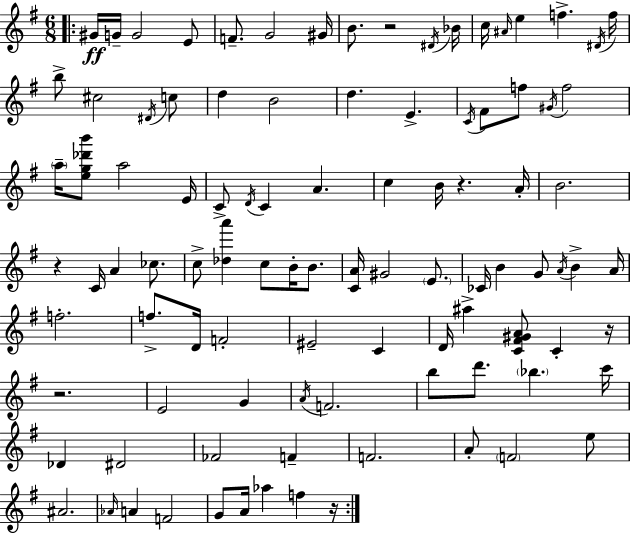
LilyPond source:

{
  \clef treble
  \numericTimeSignature
  \time 6/8
  \key g \major
  \repeat volta 2 { \bar ".|:" gis'16\ff g'16-- g'2 e'8 | f'8.-- g'2 gis'16 | b'8. r2 \acciaccatura { dis'16 } bes'16 | c''16 \grace { ais'16 } e''4 f''4.-> \acciaccatura { dis'16 } f''16 | \break b''8-> cis''2 \acciaccatura { dis'16 } c''8 | d''4 b'2 | d''4. e'4.-> | \acciaccatura { c'16 } fis'8 f''8 \acciaccatura { gis'16 } f''2 | \break \parenthesize a''16-- <e'' g'' des''' b'''>8 a''2 e'16 | c'8-> \acciaccatura { d'16 } c'4 a'4. | c''4 b'16 r4. a'16-. | b'2. | \break r4 c'16 a'4 ces''8. | c''8-> <des'' a'''>4 c''8 b'16-. b'8. | <c' a'>16 gis'2 \parenthesize e'8. | ces'16 b'4 g'8 \acciaccatura { a'16 } b'4-> a'16 | \break f''2.-. | f''8.-> d'16 f'2-. | eis'2-- c'4 | d'16 ais''4-> <c' fis' gis' a'>8 c'4-. r16 | \break r2. | e'2 g'4 | \acciaccatura { a'16 } f'2. | b''8 d'''8. \parenthesize bes''4. c'''16 | \break des'4 dis'2 | fes'2 f'4-- | f'2. | a'8-. \parenthesize f'2 e''8 | \break ais'2. | \grace { aes'16 } a'4 f'2 | g'8 a'16 aes''4 f''4 r16 | }
}